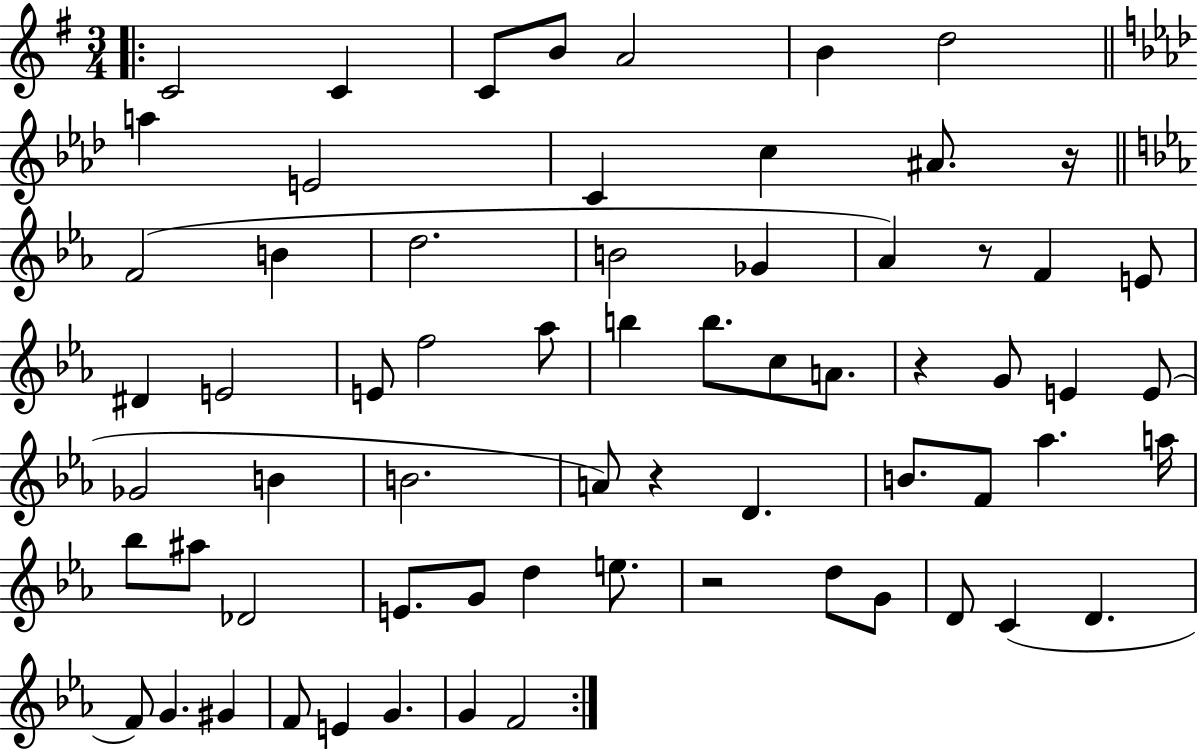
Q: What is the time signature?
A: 3/4